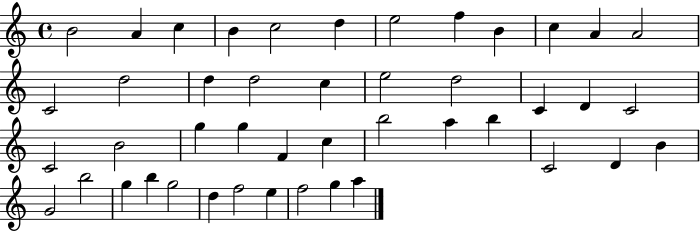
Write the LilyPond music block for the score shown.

{
  \clef treble
  \time 4/4
  \defaultTimeSignature
  \key c \major
  b'2 a'4 c''4 | b'4 c''2 d''4 | e''2 f''4 b'4 | c''4 a'4 a'2 | \break c'2 d''2 | d''4 d''2 c''4 | e''2 d''2 | c'4 d'4 c'2 | \break c'2 b'2 | g''4 g''4 f'4 c''4 | b''2 a''4 b''4 | c'2 d'4 b'4 | \break g'2 b''2 | g''4 b''4 g''2 | d''4 f''2 e''4 | f''2 g''4 a''4 | \break \bar "|."
}